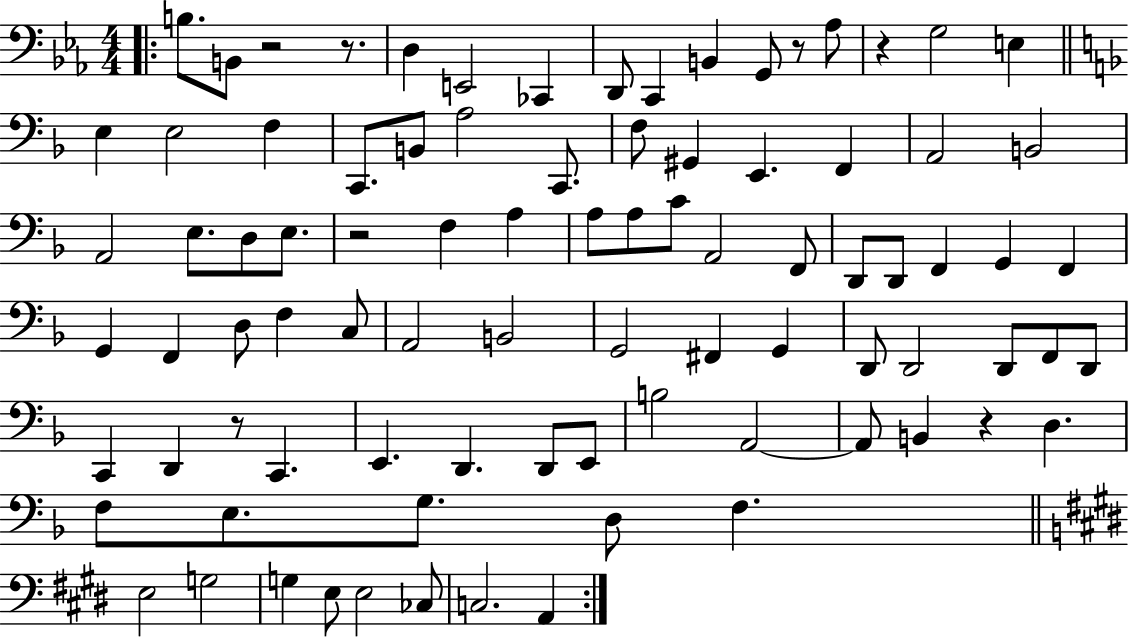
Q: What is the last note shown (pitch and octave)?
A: A2